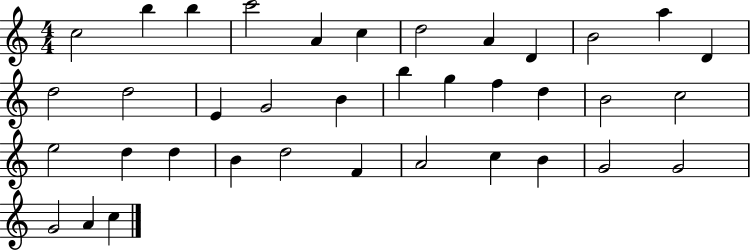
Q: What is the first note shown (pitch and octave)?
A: C5